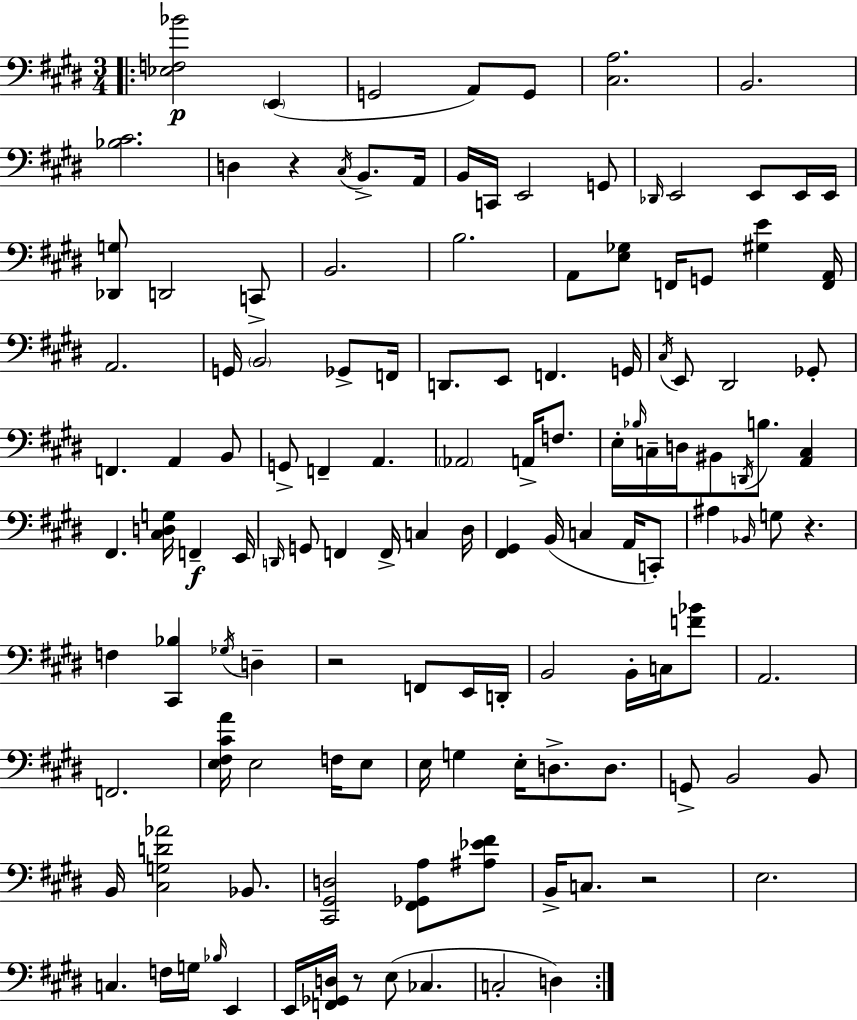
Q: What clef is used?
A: bass